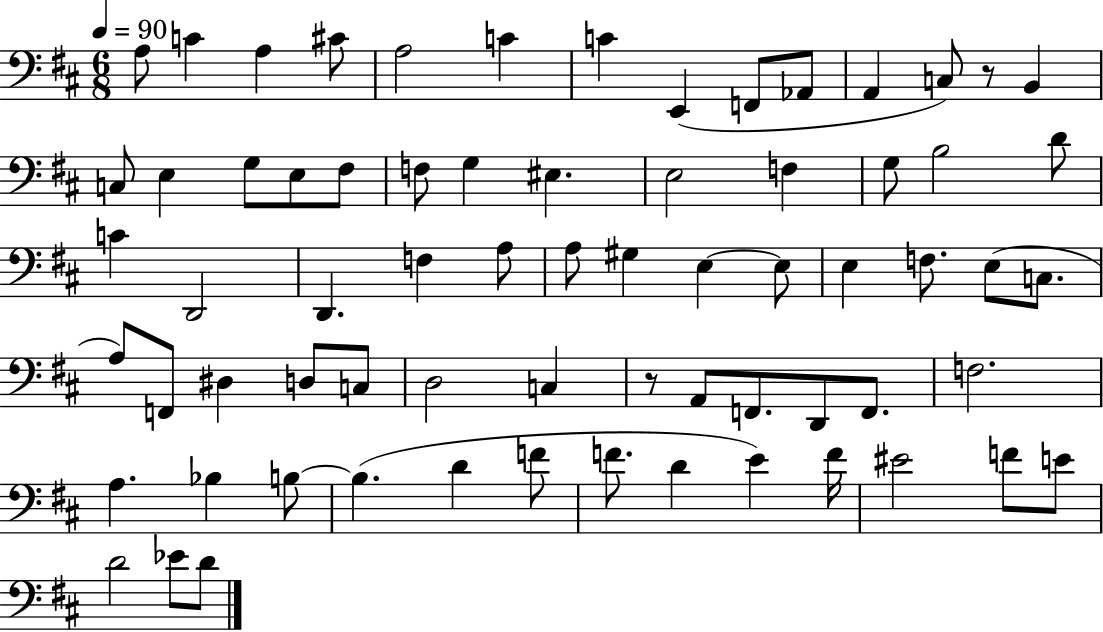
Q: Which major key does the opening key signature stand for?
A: D major